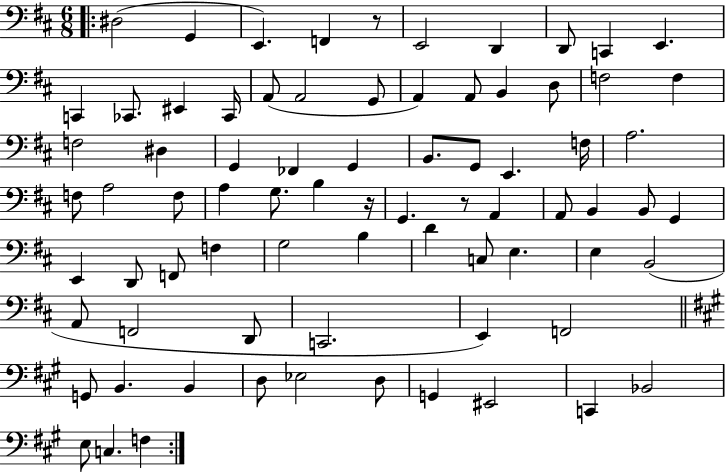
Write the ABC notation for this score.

X:1
T:
M:6/8
L:1/8
K:D clef=bass
|: (^D,4 G,,2 | E,,3) =F,,2 z | E,,4 D,,2 | D,, =C,,2 E,,3 |
=C,,2 _C,,3/2 ^E,,2 _C,,/2 | (A,, A,,4 G,, | A,,2) A,, B,,2 D, | =F,4 =F,2 |
=F,4 ^D,2 | G,,2 _F,,2 G,,2 | B,,3/2 G,, E,,3 =F,/2 | A,6 |
=F, A,4 =F, | A,2 G,3/2 B,2 z/2 | G,,3 z A,,2 | A,, B,,2 B,, G,,2 |
E,,2 D,, =F,, =F,2 | G,4 B,2 | D2 =C, E,3 | E,2 (B,,4 |
A,, =F,,4 D,, | =C,,6 | E,,2) =F,,4 ||
K:A clef=bass
=G,, B,,3 B,,2 | D, _E,4 D, | =G,,2 ^E,,4 | =C,,2 _B,,4 |
E, =C,3 =F,2 :|